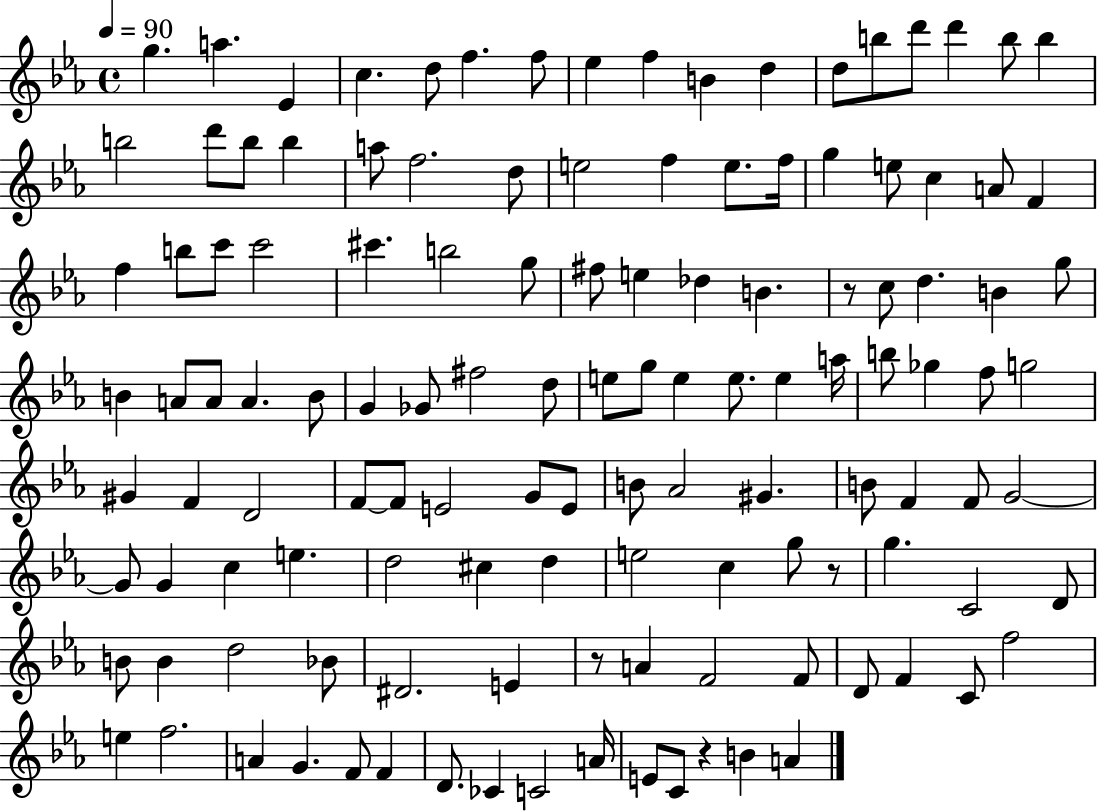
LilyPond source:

{
  \clef treble
  \time 4/4
  \defaultTimeSignature
  \key ees \major
  \tempo 4 = 90
  g''4. a''4. ees'4 | c''4. d''8 f''4. f''8 | ees''4 f''4 b'4 d''4 | d''8 b''8 d'''8 d'''4 b''8 b''4 | \break b''2 d'''8 b''8 b''4 | a''8 f''2. d''8 | e''2 f''4 e''8. f''16 | g''4 e''8 c''4 a'8 f'4 | \break f''4 b''8 c'''8 c'''2 | cis'''4. b''2 g''8 | fis''8 e''4 des''4 b'4. | r8 c''8 d''4. b'4 g''8 | \break b'4 a'8 a'8 a'4. b'8 | g'4 ges'8 fis''2 d''8 | e''8 g''8 e''4 e''8. e''4 a''16 | b''8 ges''4 f''8 g''2 | \break gis'4 f'4 d'2 | f'8~ f'8 e'2 g'8 e'8 | b'8 aes'2 gis'4. | b'8 f'4 f'8 g'2~ | \break g'8 g'4 c''4 e''4. | d''2 cis''4 d''4 | e''2 c''4 g''8 r8 | g''4. c'2 d'8 | \break b'8 b'4 d''2 bes'8 | dis'2. e'4 | r8 a'4 f'2 f'8 | d'8 f'4 c'8 f''2 | \break e''4 f''2. | a'4 g'4. f'8 f'4 | d'8. ces'4 c'2 a'16 | e'8 c'8 r4 b'4 a'4 | \break \bar "|."
}